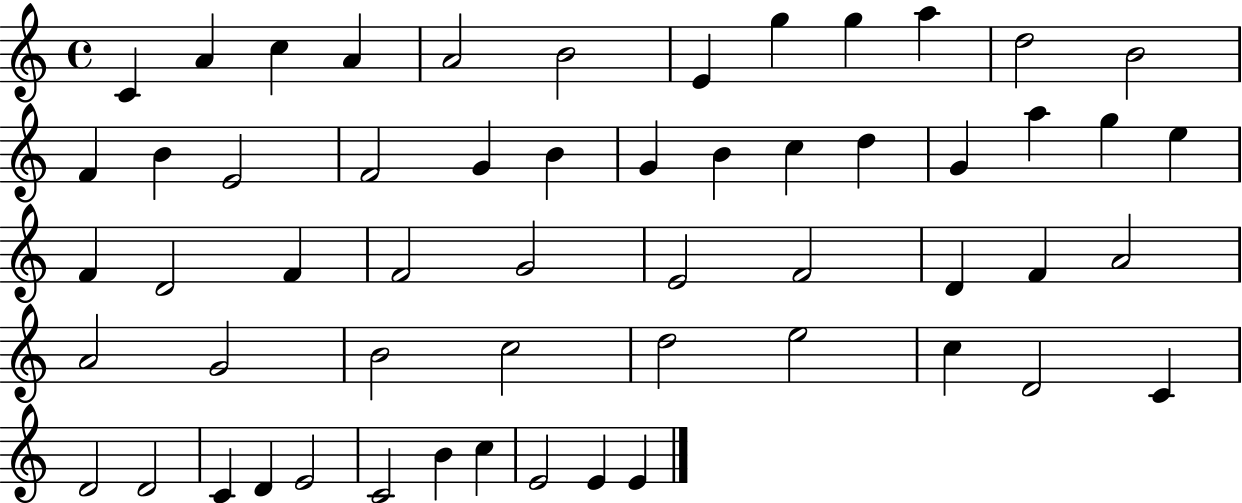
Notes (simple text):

C4/q A4/q C5/q A4/q A4/h B4/h E4/q G5/q G5/q A5/q D5/h B4/h F4/q B4/q E4/h F4/h G4/q B4/q G4/q B4/q C5/q D5/q G4/q A5/q G5/q E5/q F4/q D4/h F4/q F4/h G4/h E4/h F4/h D4/q F4/q A4/h A4/h G4/h B4/h C5/h D5/h E5/h C5/q D4/h C4/q D4/h D4/h C4/q D4/q E4/h C4/h B4/q C5/q E4/h E4/q E4/q